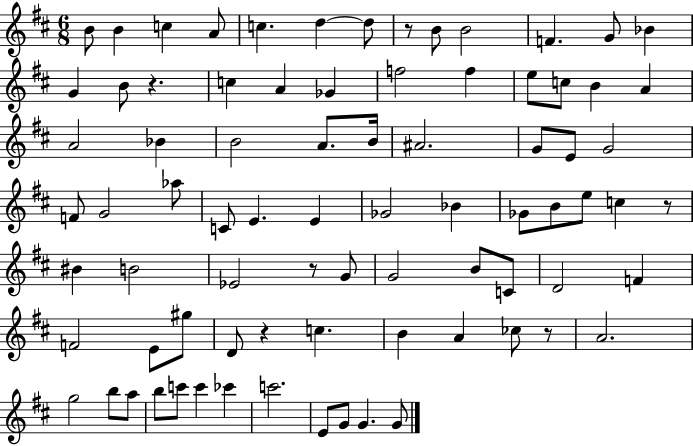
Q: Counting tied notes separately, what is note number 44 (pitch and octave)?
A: C5